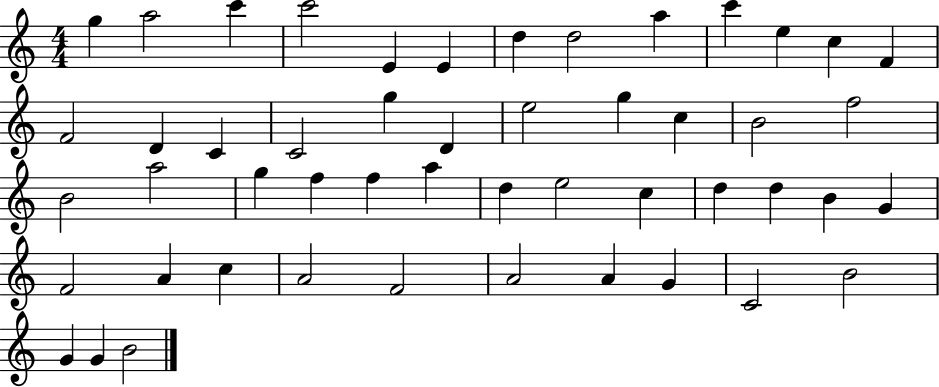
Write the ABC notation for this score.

X:1
T:
M:4/4
L:1/8
K:C
g2 a4 c'2 | c'4 E2 E2 | d2 d4 a2 | c'2 e2 c2 F2 |
F4 D2 C2 | C4 g2 D2 | e4 g2 c2 | B4 f4 |
B4 a4 | g2 f2 f2 a2 | d2 e4 c2 | d2 d2 B2 G2 |
F4 A2 c2 | A4 F4 | A4 A2 G2 | C4 B4 |
G2 G2 B4 |]